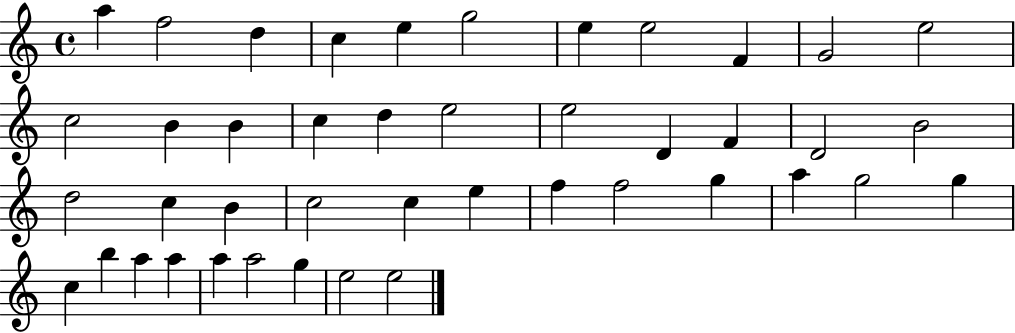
A5/q F5/h D5/q C5/q E5/q G5/h E5/q E5/h F4/q G4/h E5/h C5/h B4/q B4/q C5/q D5/q E5/h E5/h D4/q F4/q D4/h B4/h D5/h C5/q B4/q C5/h C5/q E5/q F5/q F5/h G5/q A5/q G5/h G5/q C5/q B5/q A5/q A5/q A5/q A5/h G5/q E5/h E5/h